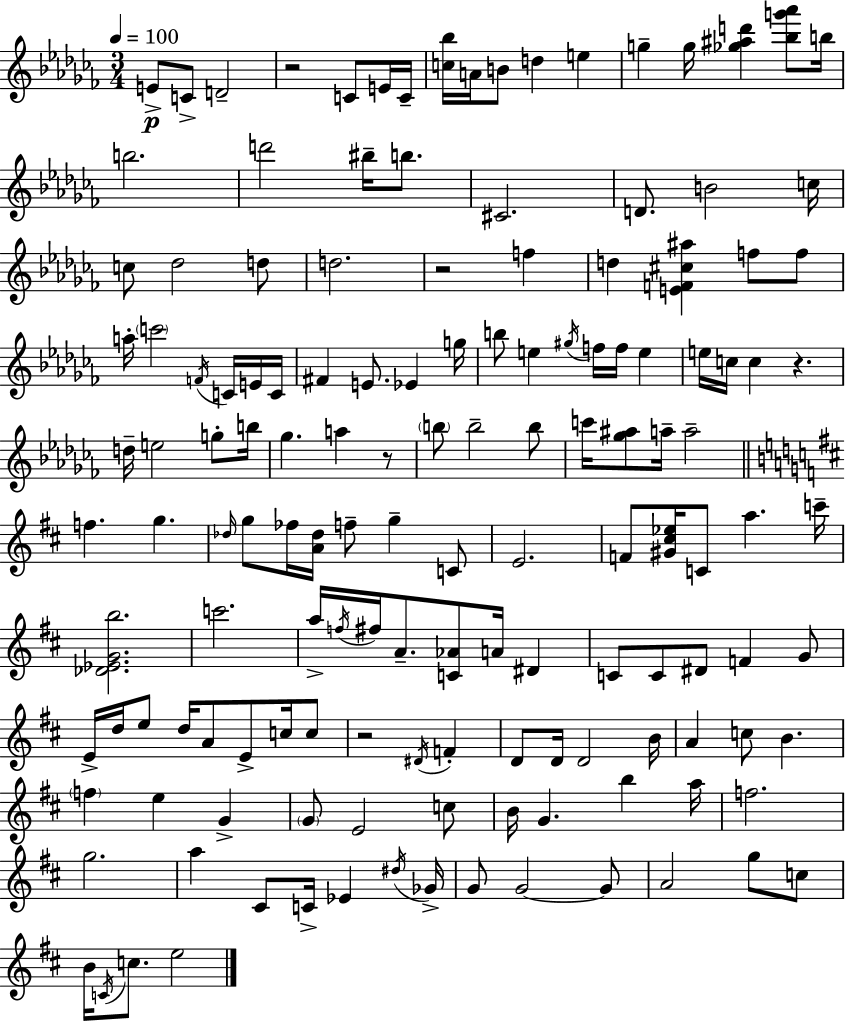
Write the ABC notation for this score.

X:1
T:
M:3/4
L:1/8
Q:1/4=100
K:Abm
!p!!accent!=E !accent!=C !tenuto!=D4 | z4 =C =E/2 !tenuto!=C/2 | [=cb]/2 =A/2 =B =d2 =e2 | !tenuto!=g2 =g/2 [_g^a=d']2 [b=g'_a'] =b/2 |
=b6 | =d'4 !tenuto!^b/2 =b3/2 | ^C6 | =D3/2 =B4 =c/2 |
=c d4 =d | =d6 | z4 =f2 | =d2 [=E=F^c^a]2 =f =f |
.=a/2 =c'4 {/=F/2} =C/2 =E/2 =C/2 | ^F2 =E3/2 _E2 =g/2 | =b =e2 {/^g/2} =f/2 =f/2 =e2 | =e/2 =c/2 =c2 z3 |
!tenuto!=d/2 =e4 .=g =b/2 | g3 =a2 z | =b !tenuto!=b4 =b | =c'/2 [g^a] !tenuto!=a/2 !tenuto!=a4 ||
K:D
=f3 g3 | {_d/2} g _f/2 [A_d]/2 !tenuto!=f !tenuto!g2 =C | E6 | =F [^Gc_e]/2 =C a3 !tenuto!=c'/2 |
[_D_EGb]6 | =c'6 | !accent!a/2 {/=f/2} ^f/2 !tenuto!A3/2 [=C_A] =A/2 ^D2 | =C =C ^D =F2 G |
!accent!E/2 d/2 e d/2 A !accent!E =c/2 =c | z4 {/^D/2} .=F2 | D D/2 D4 B/2 | A2 =c B3 |
=f2 e2 !accent!G2 | G E4 =c | B/2 G3 b2 a/2 | =f6 |
g6 | a2 C !accent!=C/2 _E2 {/^d/2} !accent!_G/2 | G G4- G | A4 g =c |
B/2 {/=C/2} =c3/2 e4 |]